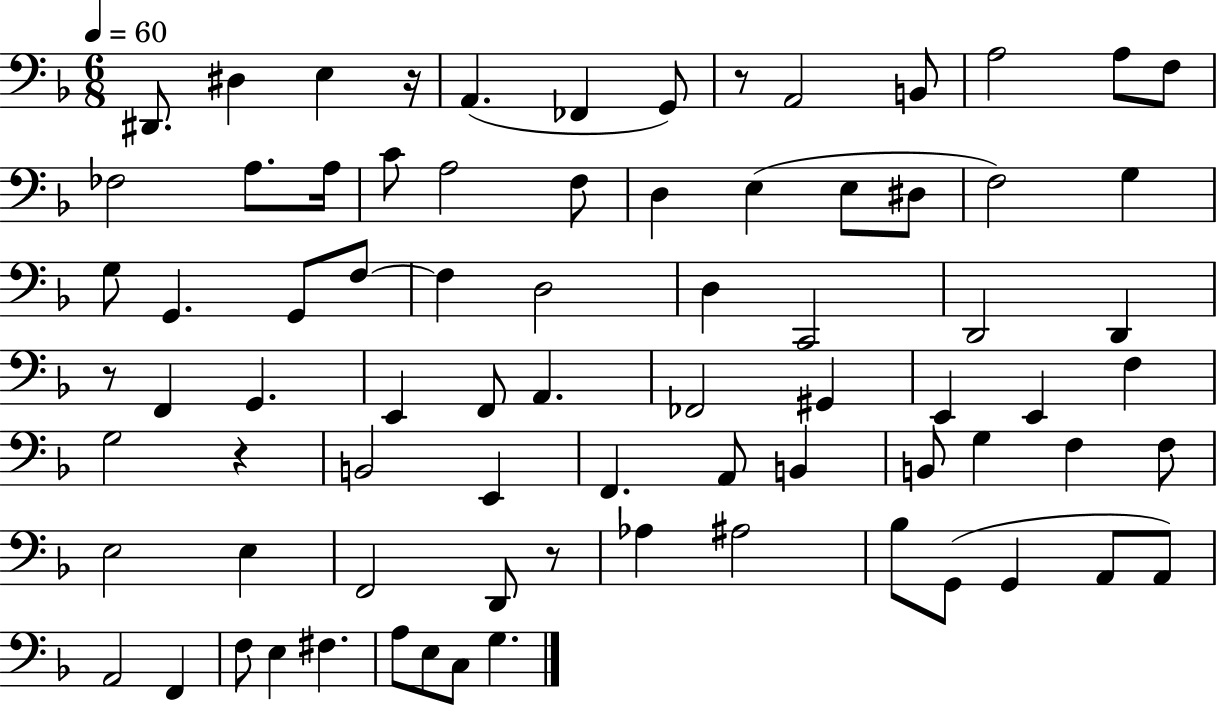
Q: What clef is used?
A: bass